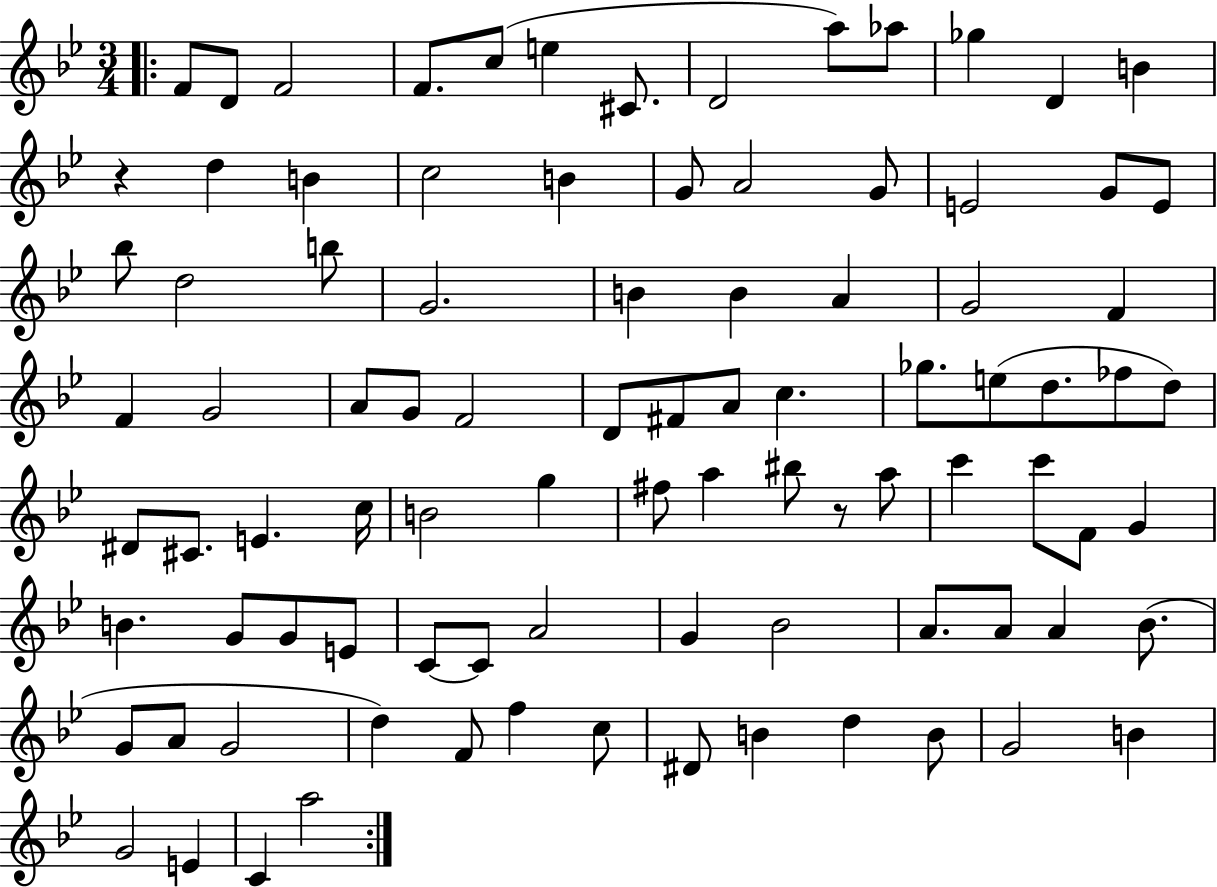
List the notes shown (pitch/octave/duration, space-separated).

F4/e D4/e F4/h F4/e. C5/e E5/q C#4/e. D4/h A5/e Ab5/e Gb5/q D4/q B4/q R/q D5/q B4/q C5/h B4/q G4/e A4/h G4/e E4/h G4/e E4/e Bb5/e D5/h B5/e G4/h. B4/q B4/q A4/q G4/h F4/q F4/q G4/h A4/e G4/e F4/h D4/e F#4/e A4/e C5/q. Gb5/e. E5/e D5/e. Fb5/e D5/e D#4/e C#4/e. E4/q. C5/s B4/h G5/q F#5/e A5/q B#5/e R/e A5/e C6/q C6/e F4/e G4/q B4/q. G4/e G4/e E4/e C4/e C4/e A4/h G4/q Bb4/h A4/e. A4/e A4/q Bb4/e. G4/e A4/e G4/h D5/q F4/e F5/q C5/e D#4/e B4/q D5/q B4/e G4/h B4/q G4/h E4/q C4/q A5/h